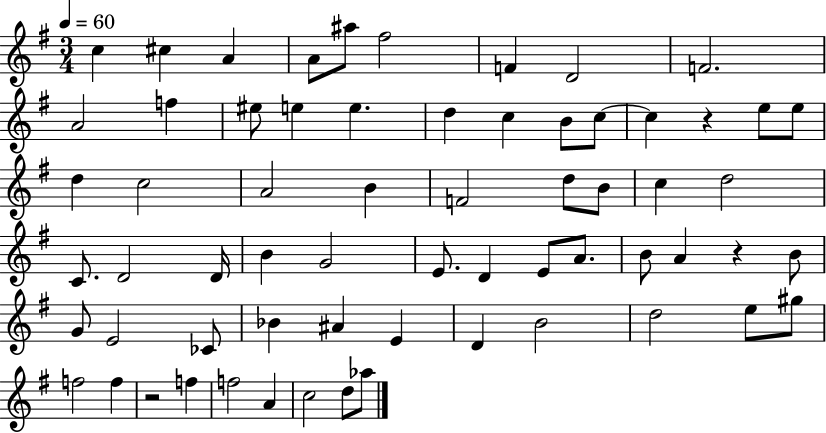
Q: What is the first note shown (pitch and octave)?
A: C5